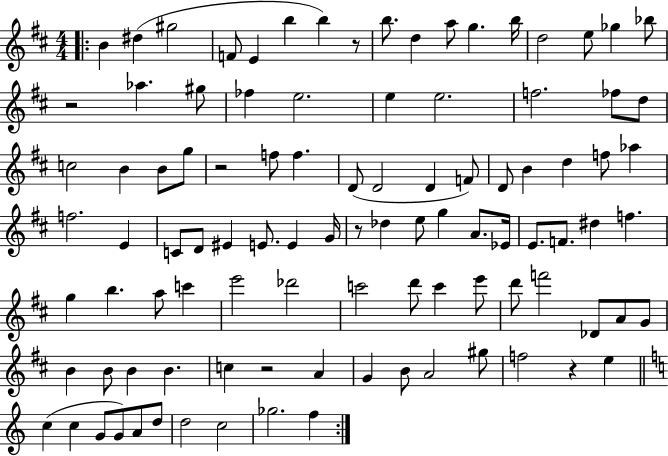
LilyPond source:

{
  \clef treble
  \numericTimeSignature
  \time 4/4
  \key d \major
  \repeat volta 2 { \bar ".|:" b'4 dis''4( gis''2 | f'8 e'4 b''4 b''4) r8 | b''8. d''4 a''8 g''4. b''16 | d''2 e''8 ges''4 bes''8 | \break r2 aes''4. gis''8 | fes''4 e''2. | e''4 e''2. | f''2. fes''8 d''8 | \break c''2 b'4 b'8 g''8 | r2 f''8 f''4. | d'8( d'2 d'4 f'8) | d'8 b'4 d''4 f''8 aes''4 | \break f''2. e'4 | c'8 d'8 eis'4 e'8. e'4 g'16 | r8 des''4 e''8 g''4 a'8. ees'16 | e'8. f'8. dis''4 f''4. | \break g''4 b''4. a''8 c'''4 | e'''2 des'''2 | c'''2 d'''8 c'''4 e'''8 | d'''8 f'''2 des'8 a'8 g'8 | \break b'4 b'8 b'4 b'4. | c''4 r2 a'4 | g'4 b'8 a'2 gis''8 | f''2 r4 e''4 | \break \bar "||" \break \key c \major c''4( c''4 g'8 g'8) a'8 d''8 | d''2 c''2 | ges''2. f''4 | }
}